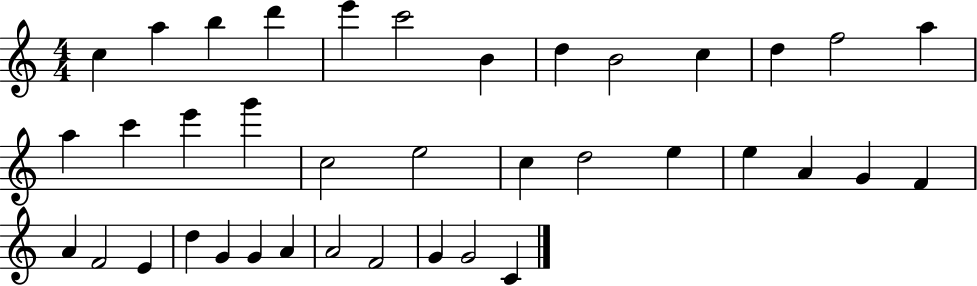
{
  \clef treble
  \numericTimeSignature
  \time 4/4
  \key c \major
  c''4 a''4 b''4 d'''4 | e'''4 c'''2 b'4 | d''4 b'2 c''4 | d''4 f''2 a''4 | \break a''4 c'''4 e'''4 g'''4 | c''2 e''2 | c''4 d''2 e''4 | e''4 a'4 g'4 f'4 | \break a'4 f'2 e'4 | d''4 g'4 g'4 a'4 | a'2 f'2 | g'4 g'2 c'4 | \break \bar "|."
}